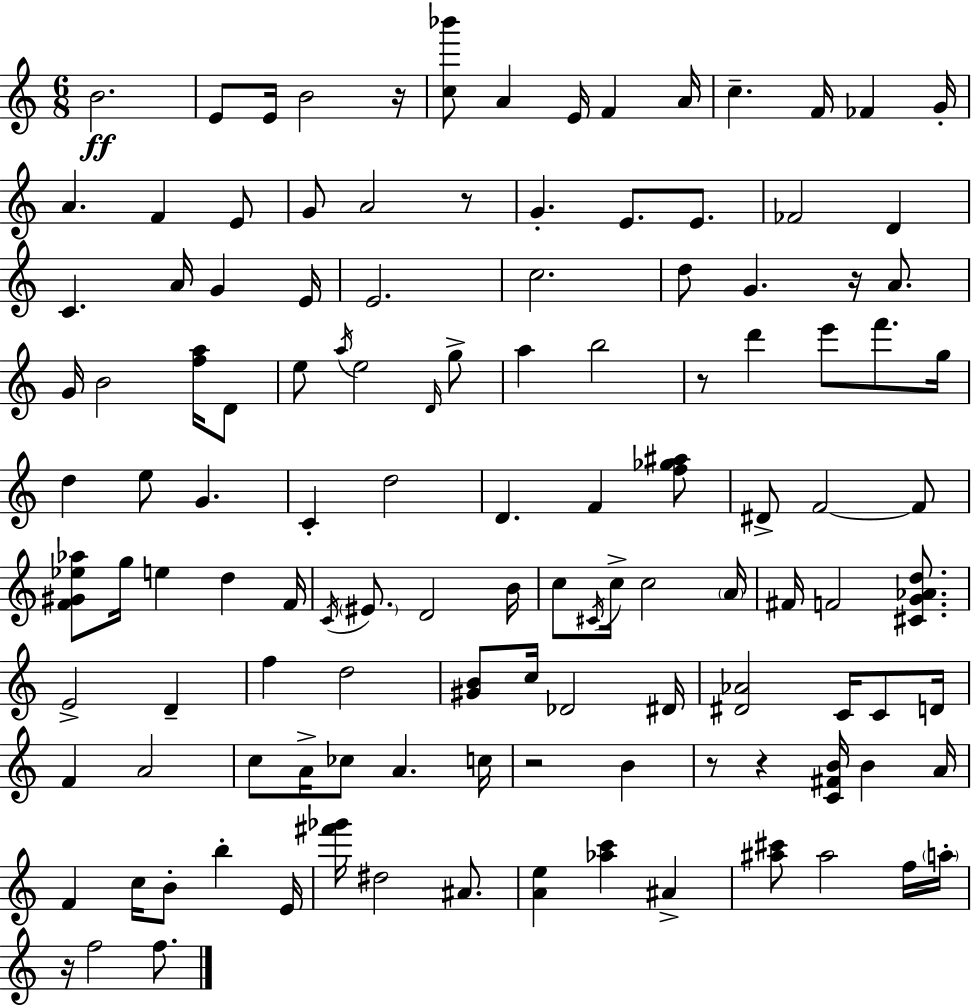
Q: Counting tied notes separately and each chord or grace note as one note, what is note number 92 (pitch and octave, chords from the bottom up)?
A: Cb5